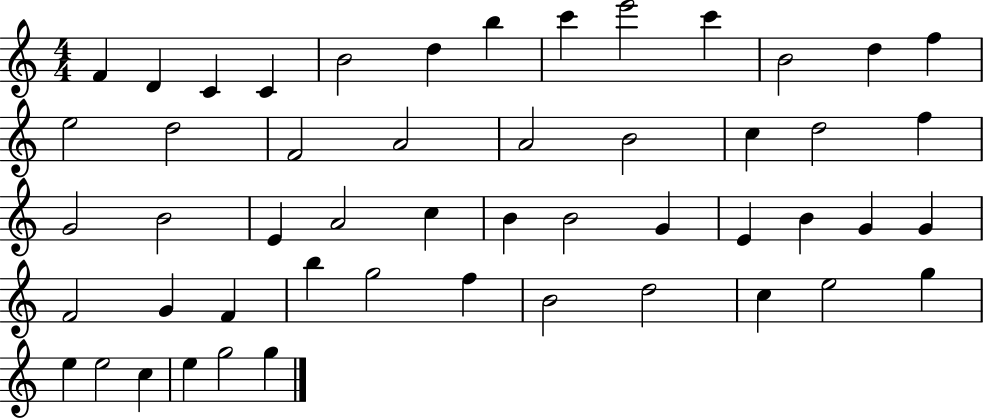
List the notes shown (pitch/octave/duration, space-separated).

F4/q D4/q C4/q C4/q B4/h D5/q B5/q C6/q E6/h C6/q B4/h D5/q F5/q E5/h D5/h F4/h A4/h A4/h B4/h C5/q D5/h F5/q G4/h B4/h E4/q A4/h C5/q B4/q B4/h G4/q E4/q B4/q G4/q G4/q F4/h G4/q F4/q B5/q G5/h F5/q B4/h D5/h C5/q E5/h G5/q E5/q E5/h C5/q E5/q G5/h G5/q